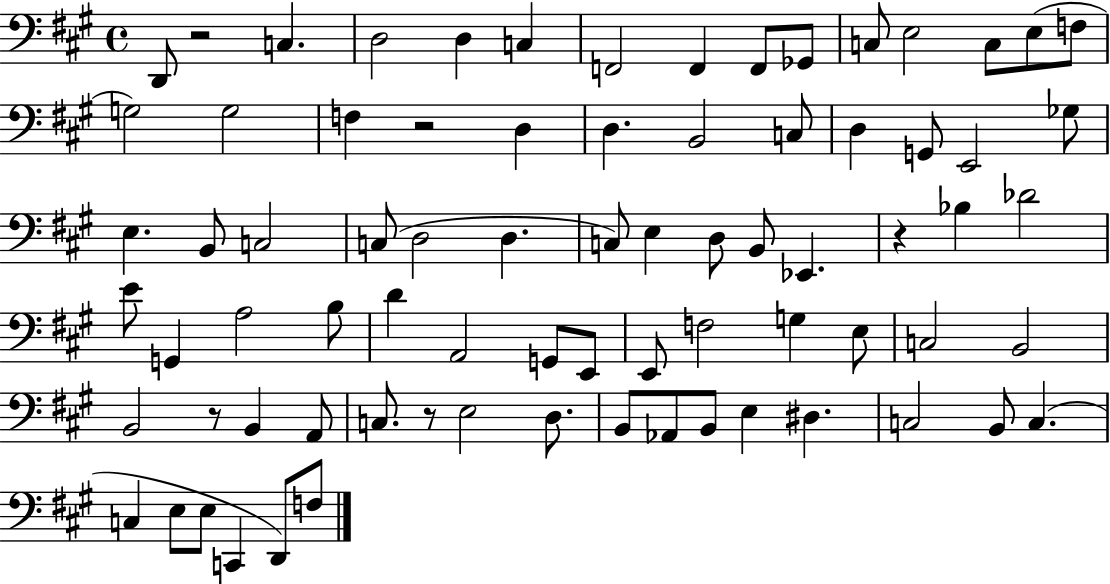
{
  \clef bass
  \time 4/4
  \defaultTimeSignature
  \key a \major
  d,8 r2 c4. | d2 d4 c4 | f,2 f,4 f,8 ges,8 | c8 e2 c8 e8( f8 | \break g2) g2 | f4 r2 d4 | d4. b,2 c8 | d4 g,8 e,2 ges8 | \break e4. b,8 c2 | c8( d2 d4. | c8) e4 d8 b,8 ees,4. | r4 bes4 des'2 | \break e'8 g,4 a2 b8 | d'4 a,2 g,8 e,8 | e,8 f2 g4 e8 | c2 b,2 | \break b,2 r8 b,4 a,8 | c8. r8 e2 d8. | b,8 aes,8 b,8 e4 dis4. | c2 b,8 c4.( | \break c4 e8 e8 c,4 d,8) f8 | \bar "|."
}